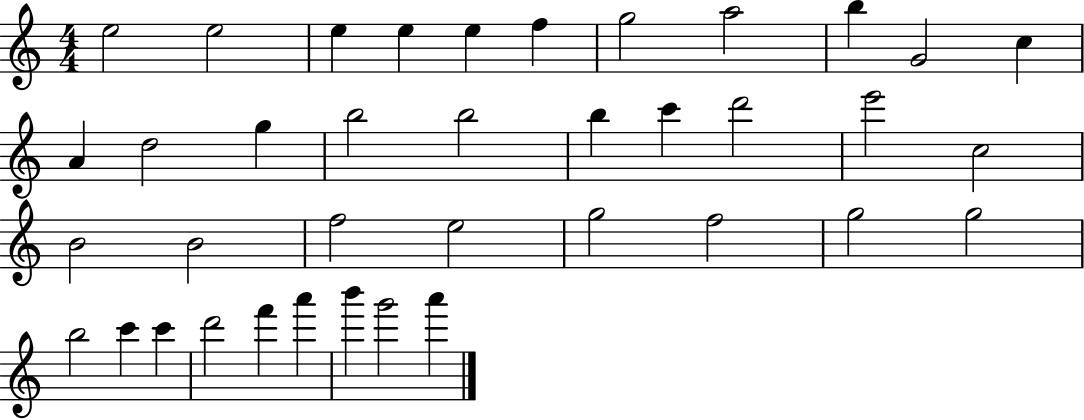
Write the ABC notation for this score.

X:1
T:
M:4/4
L:1/8
K:C
e4 e4 | e2 e2 e2 f2 | g4 a4 | b2 G4 c2 |
A2 d4 g2 | b4 b4 | b2 c'2 d'4 | e'4 c4 |
B4 B4 | f4 e4 | g4 f4 | g4 g4 |
b4 c'2 c'2 | d'4 f'2 a'2 | b'2 g'4 a'2 |]